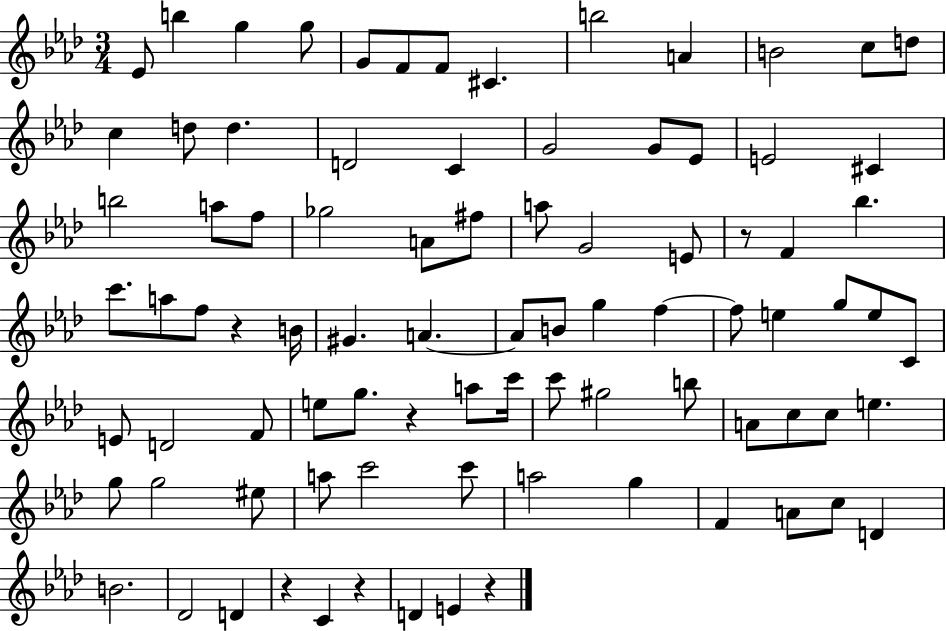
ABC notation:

X:1
T:
M:3/4
L:1/8
K:Ab
E =b2 g2 g | G F F ^C3 | =b4 =A2 | =B4 c =d |
c2 =d =d3 | =D4 C2 | G4 G E | =E4 ^C2 |
=b4 =a f | _g4 =A ^f | =a G4 =E | z F2 b3 |
c'3/2 =a f z2 =B/2 | ^G3 =A3- | =A =B g2 f2- | f =e2 g =e C |
=E =D4 F | =e g3/2 z2 =a c'/2 | c' ^g4 =b | =A c c =e3 |
g g4 ^e | =a c'4 c' | =a4 g2 | F2 =A c =D2 |
=B6 | D4 =D2 | z2 C2 z2 | =D2 =E2 z2 |]